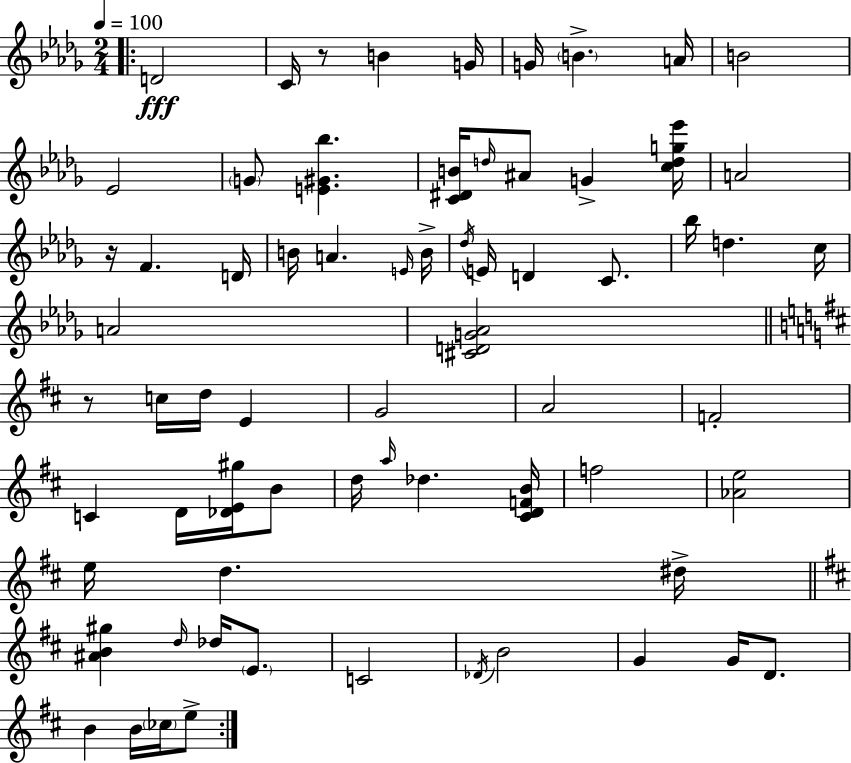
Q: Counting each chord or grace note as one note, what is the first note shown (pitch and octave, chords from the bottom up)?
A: D4